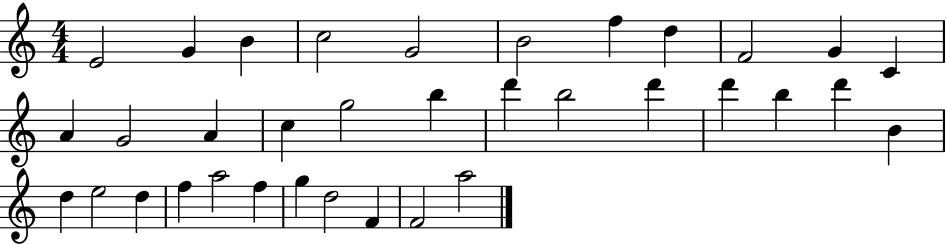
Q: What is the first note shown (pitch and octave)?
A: E4